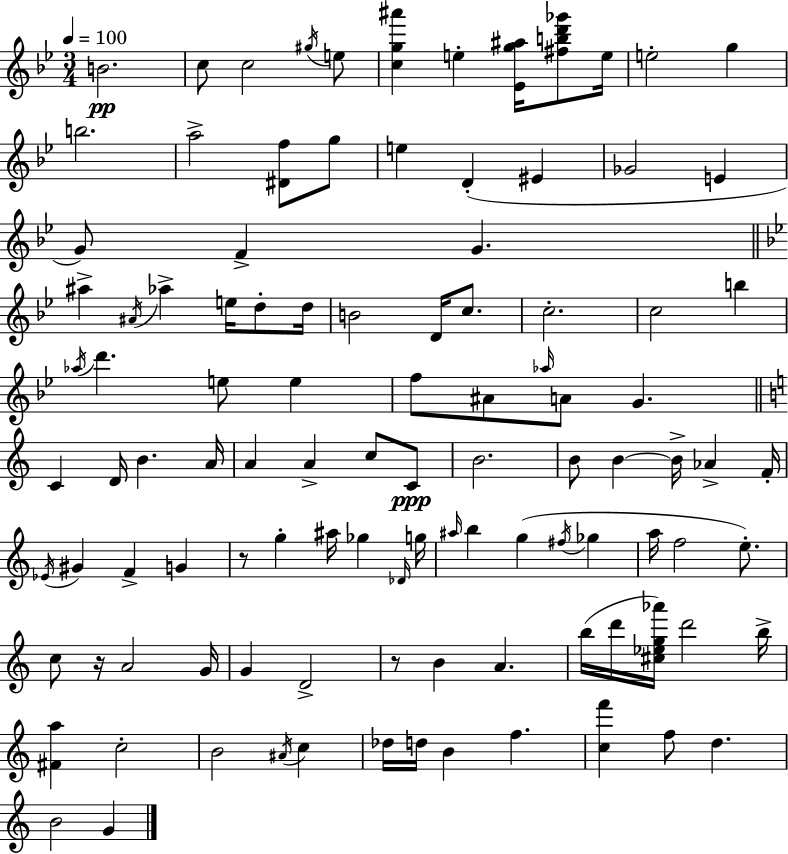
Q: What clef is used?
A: treble